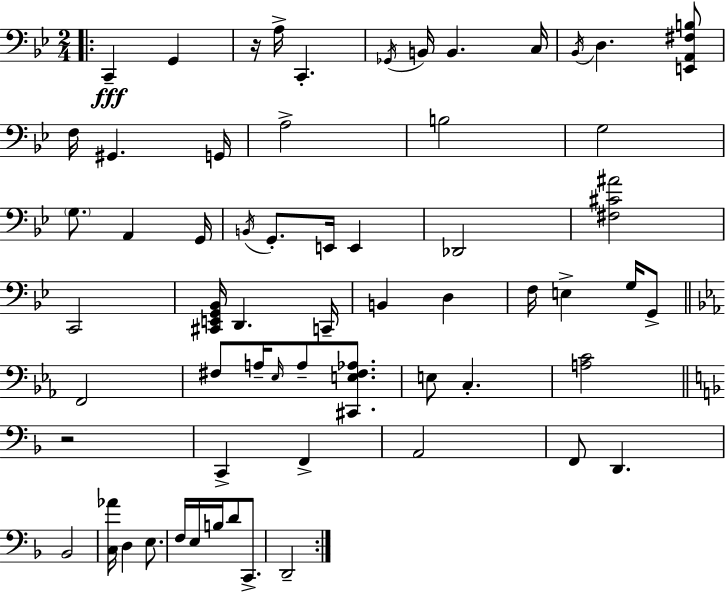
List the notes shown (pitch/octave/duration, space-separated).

C2/q G2/q R/s A3/s C2/q. {Gb2/s} B2/s B2/q. C3/s {Bb2/s} D3/q. [E2,A2,F#3,B3]/e F3/s G#2/q. G2/s A3/h B3/h G3/h G3/e. A2/q G2/s {B2/s} G2/e. E2/s E2/q Db2/h [F#3,C#4,A#4]/h C2/h [C#2,E2,G2,Bb2]/s D2/q. C2/s B2/q D3/q F3/s E3/q G3/s G2/e F2/h F#3/e A3/s {Eb3/s} A3/e [C#2,E3,F#3,Ab3]/e. E3/e C3/q. [A3,C4]/h R/h C2/q F2/q A2/h F2/e D2/q. Bb2/h [C3,Ab4]/s D3/q E3/e. F3/s E3/s B3/s D4/e C2/e. D2/h